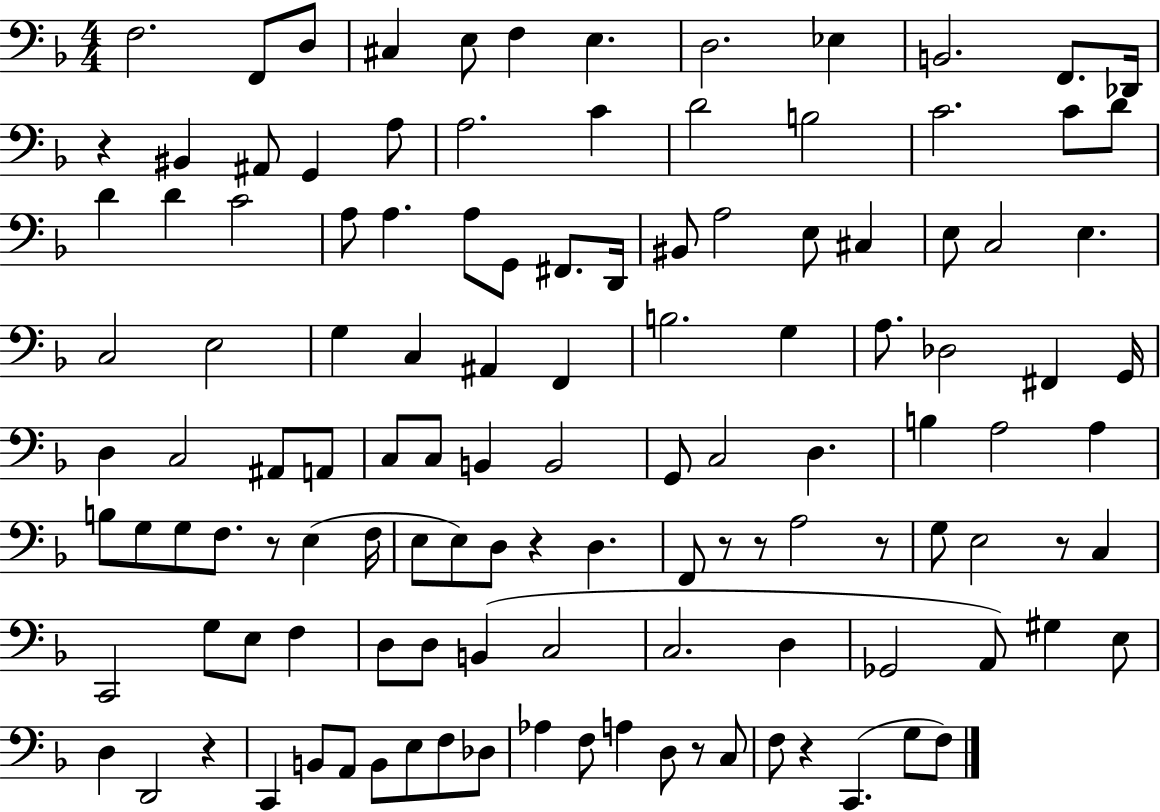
X:1
T:
M:4/4
L:1/8
K:F clef=bass
F,6 F,, D, | ^C,2 E, F,2 E,3 | D,6 _E,2 | =B,,6 F,,3/2 _D,,/2 |
z2 ^B,,2 ^A,, G,,2 =A, | A,6 C2 | D4 =B,4 | C6 C D |
D2 D2 C4 | A, A,3 A, G,, ^F,,3/2 D,,/2 | ^B,, A,4 E, ^C,2 | E, C,4 E,3 |
C,4 E,4 | G,2 C,2 ^A,,2 F,,2 | =B,6 G,2 | A,3/2 _D,4 ^F,,2 G,,/2 |
D,2 C,4 ^A,, =A,, | C, C, =B,,2 =B,,4 | G,, C,4 D,3 | =B,2 A,4 A,2 |
=B, G, G, F,3/2 z (E,2 F,/2 | E, E,) D, z2 D,3 | F,, z z A,4 z | G, E,4 z C,2 |
C,,4 G, E, F,2 | D, D, (=B,,2 C,4 | C,6 D,2 | _G,,4 A,,) ^G,2 E, |
D,2 D,,4 z2 | C,,2 =B,, A,, =B,, E, F, _D, | _A,2 F, =A,2 D, z C, | F, z2 (C,,3 G, F,) |]